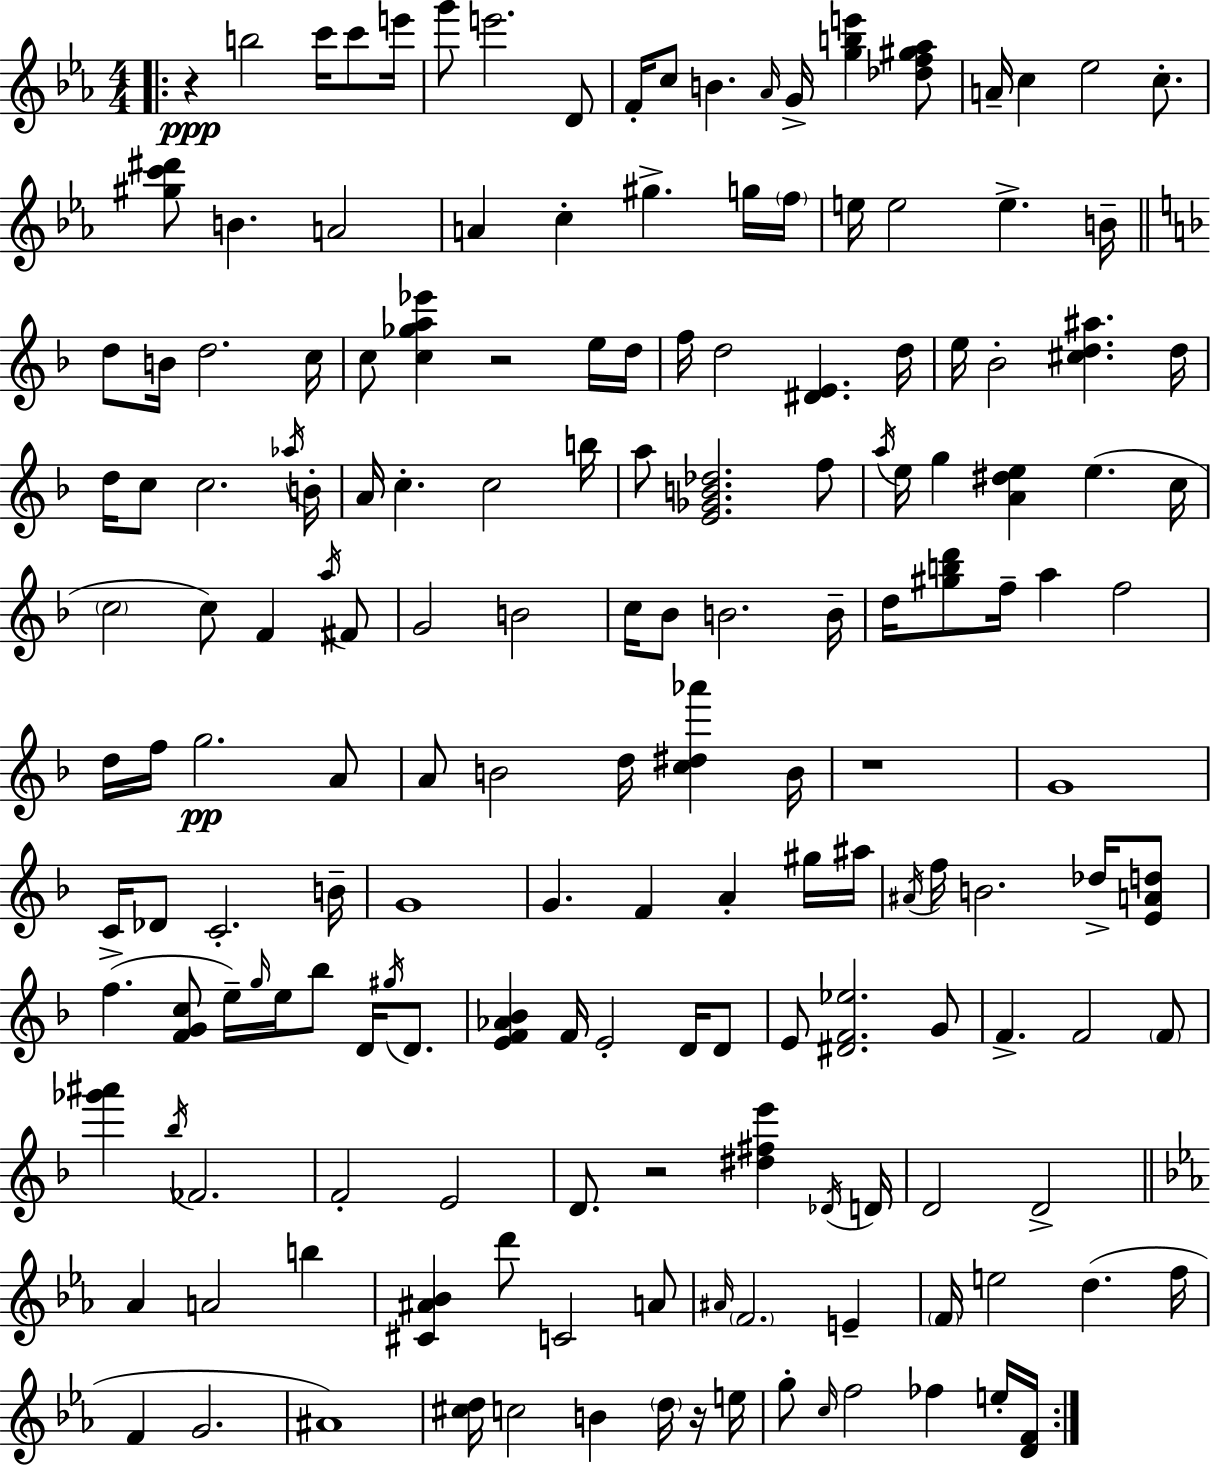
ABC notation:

X:1
T:
M:4/4
L:1/8
K:Cm
|: !ppp!z2 =b4 c'/2 c' =e'/2 | g' =e'6 D | .F/2 c =B3 {A/2} !accent!G/2 [g=b=e']2 [_df^ga] | !tenuto!=A/2 c2 e4 .c3/2 |
[^gc'^d'] =B3 =A4 | =A2 .c2 !accent!^g3 =g/2 f/2 | =e/2 =e4 !accent!=e3 !tenuto!=B/2 ||
K:F
d =B/2 d6 c/2 | c [c_ga_e']2 z4 =e/2 d/2 | f/2 d4 [^DE]3 =d/2 | e/2 .B4 [^cd^a]3 d/2 |
d/2 c c6 {/_a/2} .=B/2 | A/2 .c3 c4 =b/2 | a [E_G=B_d]6 f | {/a/2} e/2 g2 [A^de]2 (e3 c/2 |
c4 c) F2 {/a/2} ^F | G4 =B4 | c/2 B =B6 !tenuto!=B/2 | d/2 [^g=bd'] !tenuto!f/2 a2 f4 |
d/2 f/2 !pp!g6 A | A =B4 d/2 [c^d_a']2 =B/2 | z8 | G8 |
C/2 _D .C6 !tenuto!=B/2 | G8 | G3 F2 .A2 ^g/2 ^a/2 | {/^A/2} f/2 =B6 !accent!_d/2 [E=A=d] |
(!accent!f3 [FGc] !tenuto!e/2) {g/2} e/2 b D/2 {/^g/2} D3/2 | [EF_AB]2 F/2 .E4 D/2 D | E [^DF_e]6 G | !accent!F3 F4 F |
[_g'^a']2 {/b/2} _F6 | .F4 E4 | D3/2 z4 [^d^fe']2 {/_D/2} =D/2 | D4 !accent!D4 ||
K:Eb
A2 =A4 =b2 | [^C^AB]2 d' =C4 =A | {^A/2} F6 !tenuto!=E2 | F/2 =e4 (d3 f/2 |
F2 G6 | ^A8) | [^cd]/2 =c4 =B2 d/2 z/2 =e/2 | .g {c/2} f4 _f2 .=e/2 [D=F]/2 :|